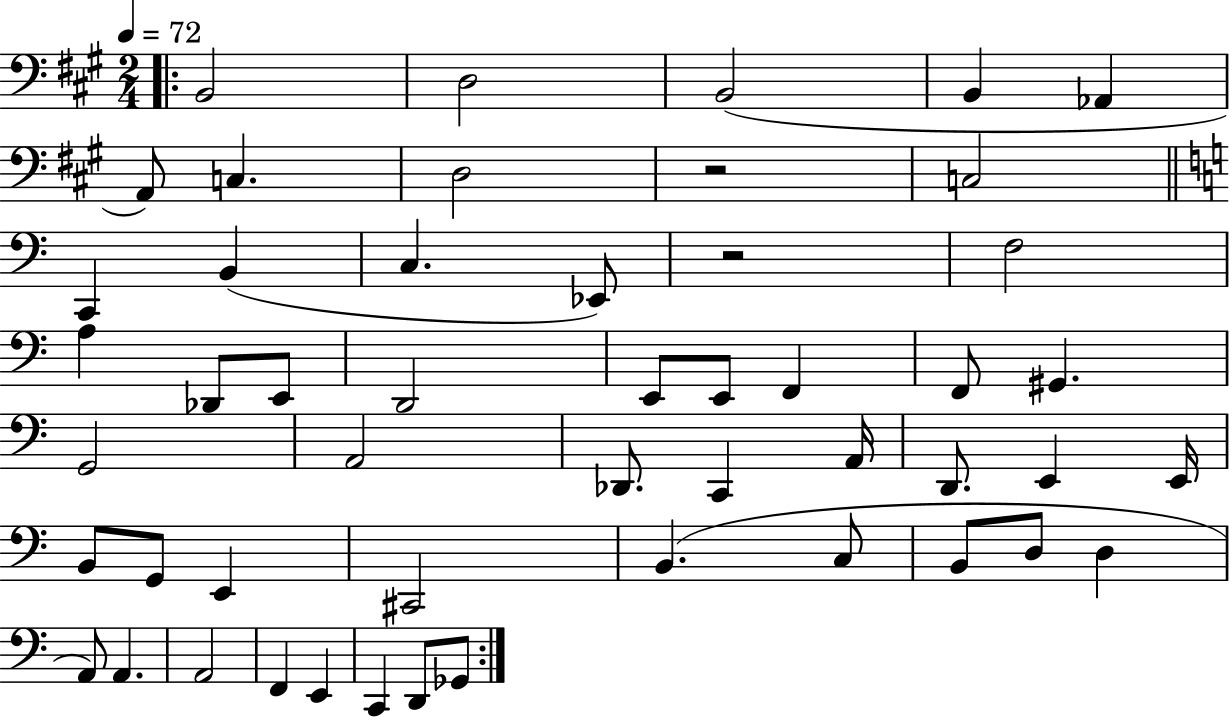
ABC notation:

X:1
T:
M:2/4
L:1/8
Q:1/4=72
K:A clef=bass
|: B,,4 | D,4 | (B,,4 | B,,2 _A,,2 |
A,,) =C,3 | D,4 | z4 | =C,4 ||
K:C clef=bass
C,,2 (B,,2 | C,3 _E,,) | z4 | F,4 |
A,2 _D,, E,, | D,,4 | E,, E,, F,,2 | F,, ^G,,3 |
G,,4 | A,,4 | _D,,3/2 C,,2 A,,/2 | D,,3/2 E,,2 E,,/2 |
B,, G,, E,,2 | ^C,,4 | (B,,3 C, | B,, D, D,2 |
A,,) A,,3 | A,,4 | F,,2 E,,2 | C,,2 D,, _G,, :|